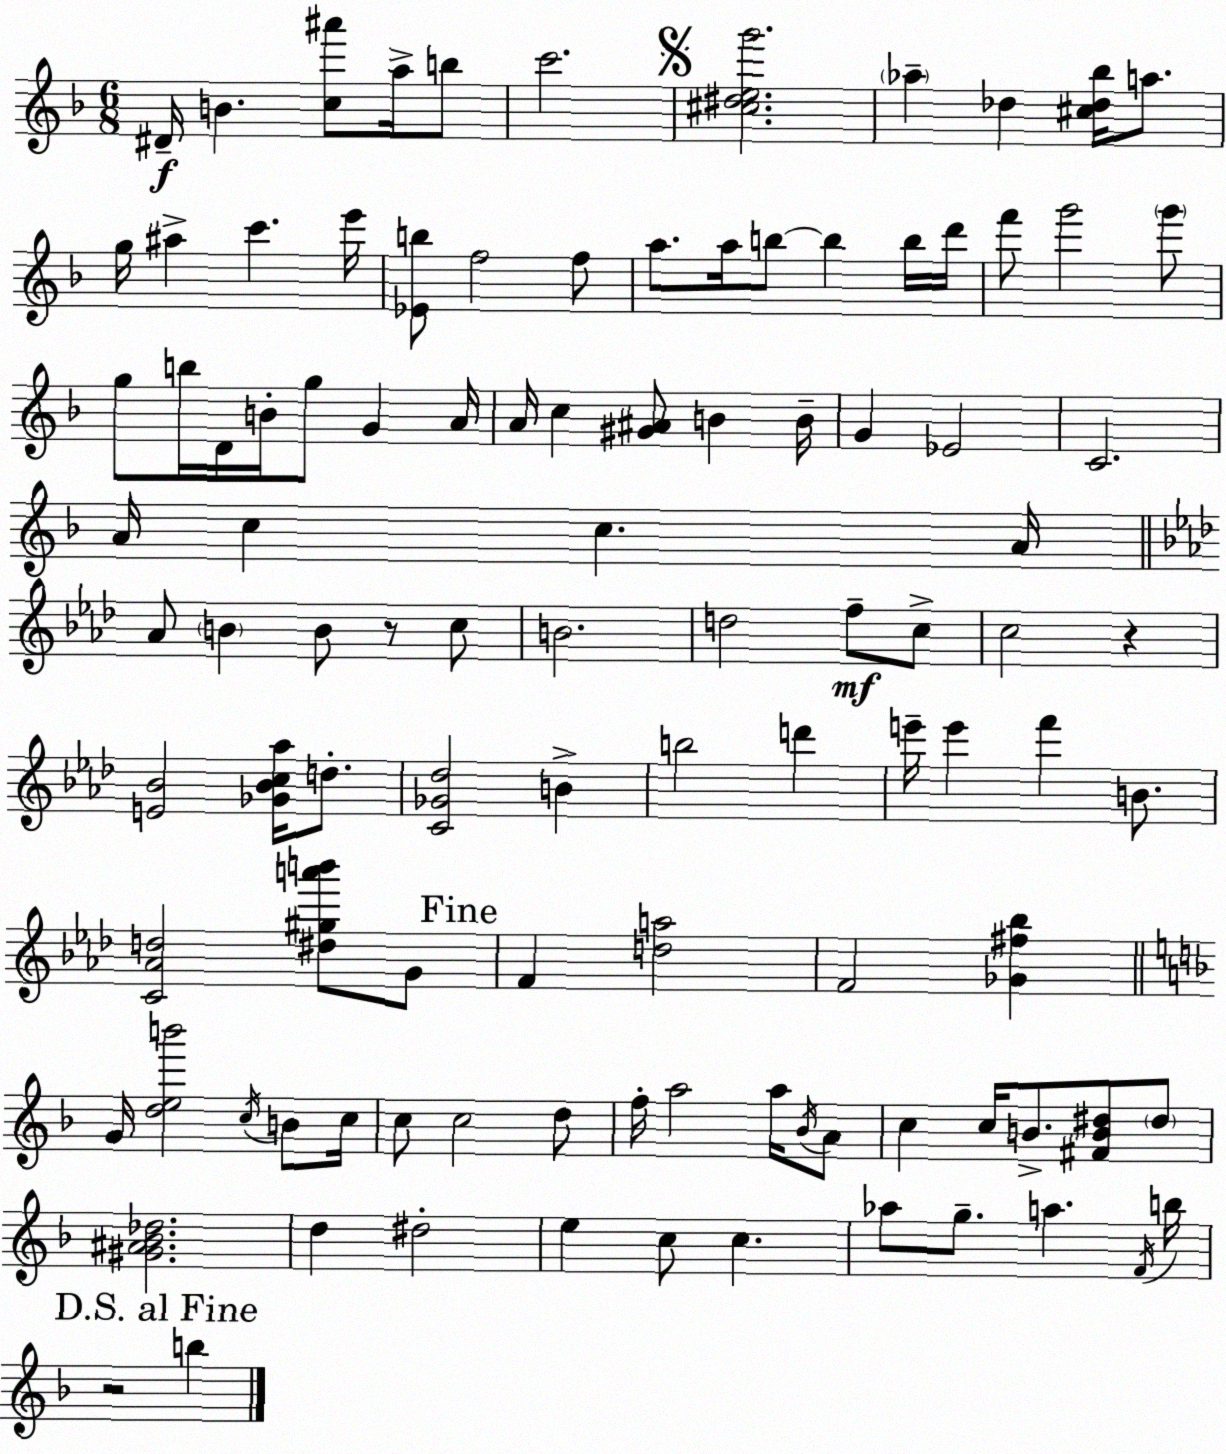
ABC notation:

X:1
T:
M:6/8
L:1/8
K:Dm
!f!!tenuto!^D/2 =B3 [c^a'] !accent!=a/2 =b | c'6 !segno!| [^c^deg']6 | !tenuto!_a2 _d2 [^c_db]/2 =a3/2 |
g/2 !accent!^a2 c'3 e'/2 | [_E=b] f4 f | a3/2 a/2 =b- =b2 =b/2 d'/2 | f' g'4 g' |
g =b/2 D/2 .=B/2 g G2 A/2 | A/2 c2 [^G^A] =B2 !tenuto!=B/2 | G2 _E4 | C6 |
A/2 c2 c3 A/2 ||
K:Fm
A =B2 =B z c | =B6 | =d4 !mf!!tenuto!f !accent!c | c4 z2 |
[=EB]4 [_GBca]/2 .=d3/2 | [C_Gd]4 !accent!=B2 | =b4 =d'2 | !tenuto!=e'/2 =e'2 f'2 =B3/2 |
[CA=d]4 [^d^g=a'=b'] =G "^Fine"| F2 [=d=a]4 | F4 [_G^fb]2 ||
K:Dm
G/2 [de=b']4 {/c/2} =B c/2 | c c4 d | .f/2 a4 a/2 {/B/2} A | c2 c/2 !accent!=B3/2 [^F=B^d] ^d |
[^G^AB_d]6 | d2 .^d4 | e2 c c3 | _a !tenuto!g3/2 =a3 {/F/2} =b/2 |
z4 =b2 "^D.S. al Fine"|]